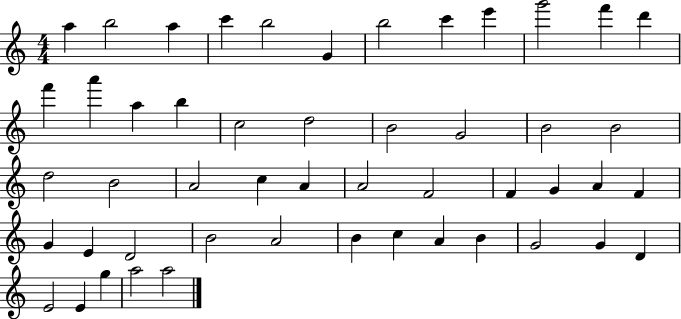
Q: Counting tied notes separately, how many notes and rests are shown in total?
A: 50